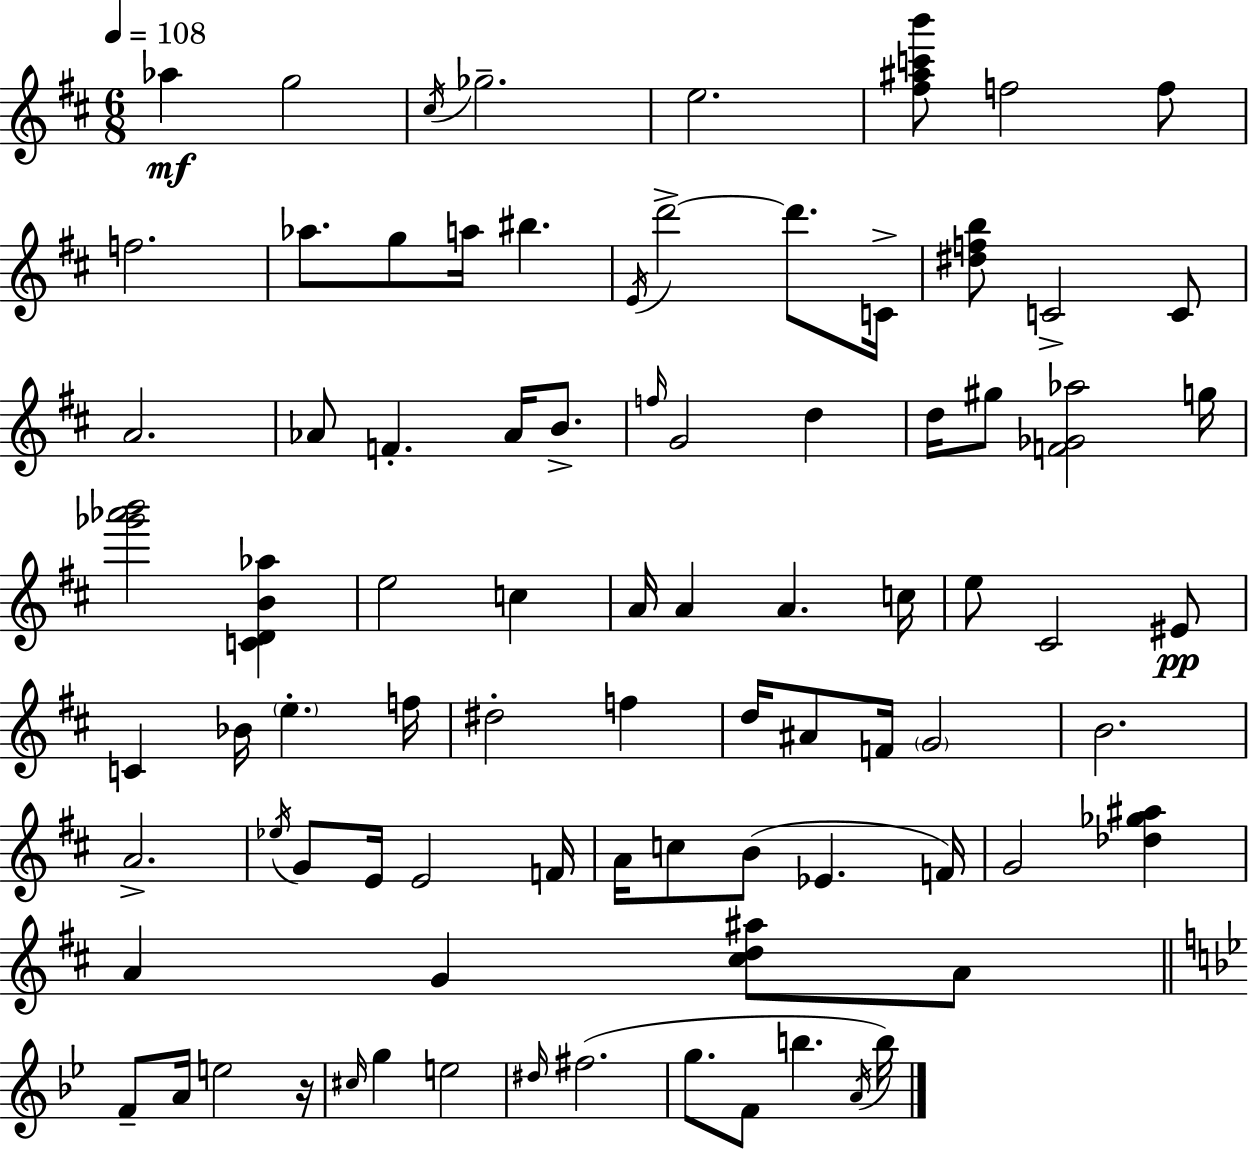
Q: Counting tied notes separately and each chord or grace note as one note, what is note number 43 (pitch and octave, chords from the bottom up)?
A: E#4